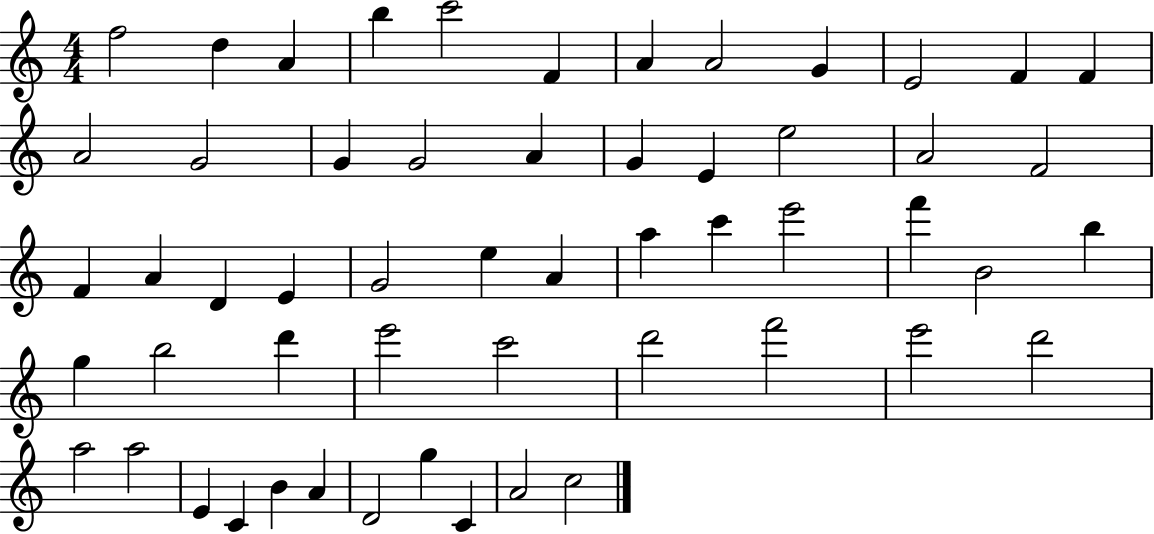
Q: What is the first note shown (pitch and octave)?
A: F5